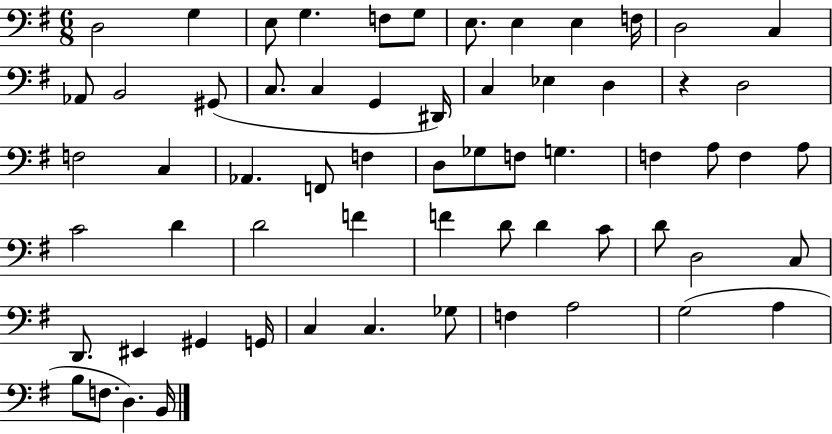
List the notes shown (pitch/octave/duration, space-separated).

D3/h G3/q E3/e G3/q. F3/e G3/e E3/e. E3/q E3/q F3/s D3/h C3/q Ab2/e B2/h G#2/e C3/e. C3/q G2/q D#2/s C3/q Eb3/q D3/q R/q D3/h F3/h C3/q Ab2/q. F2/e F3/q D3/e Gb3/e F3/e G3/q. F3/q A3/e F3/q A3/e C4/h D4/q D4/h F4/q F4/q D4/e D4/q C4/e D4/e D3/h C3/e D2/e. E#2/q G#2/q G2/s C3/q C3/q. Gb3/e F3/q A3/h G3/h A3/q B3/e F3/e. D3/q. B2/s